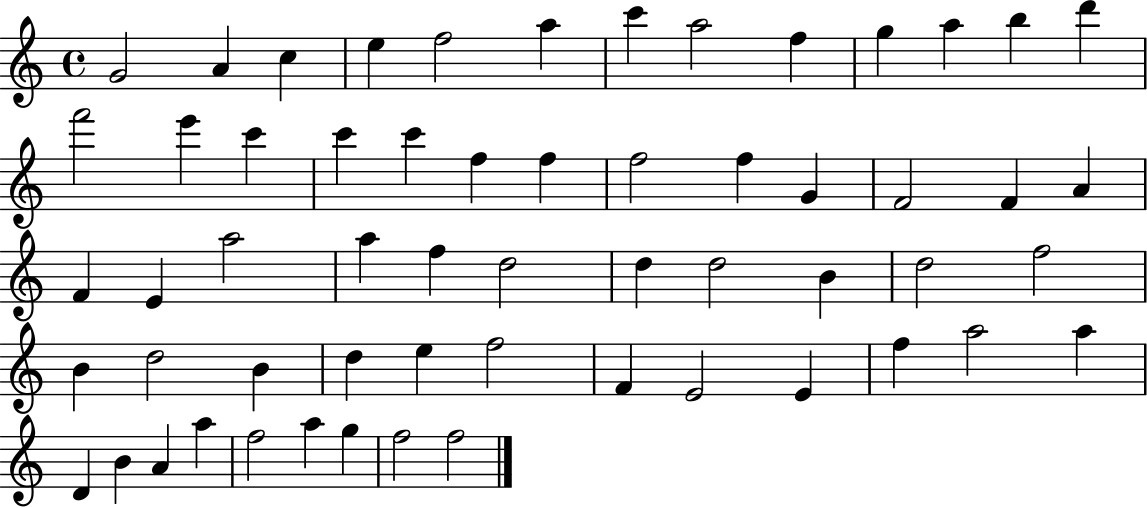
G4/h A4/q C5/q E5/q F5/h A5/q C6/q A5/h F5/q G5/q A5/q B5/q D6/q F6/h E6/q C6/q C6/q C6/q F5/q F5/q F5/h F5/q G4/q F4/h F4/q A4/q F4/q E4/q A5/h A5/q F5/q D5/h D5/q D5/h B4/q D5/h F5/h B4/q D5/h B4/q D5/q E5/q F5/h F4/q E4/h E4/q F5/q A5/h A5/q D4/q B4/q A4/q A5/q F5/h A5/q G5/q F5/h F5/h